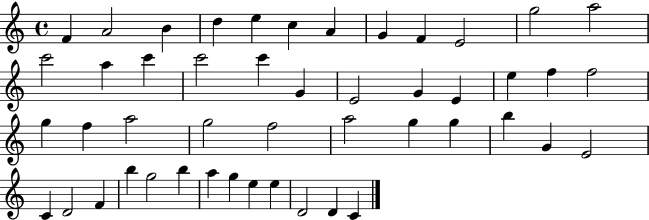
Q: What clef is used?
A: treble